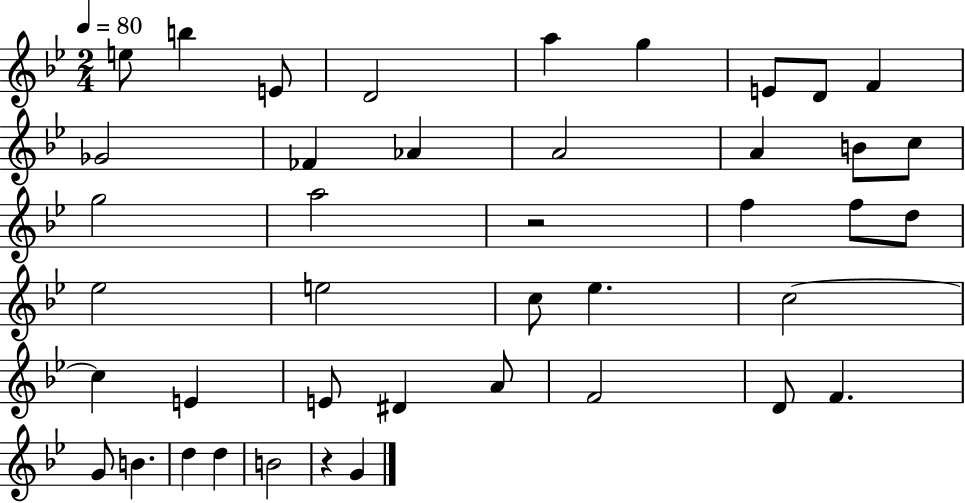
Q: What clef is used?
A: treble